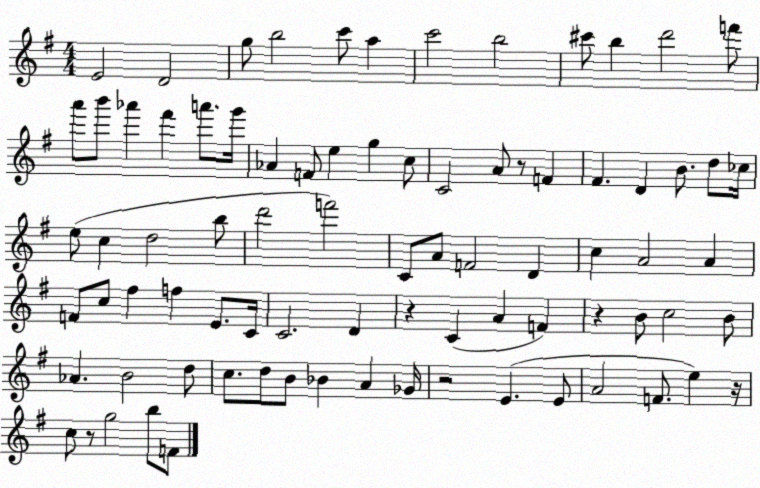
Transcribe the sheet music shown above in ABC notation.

X:1
T:
M:4/4
L:1/8
K:G
E4 D4 | g b4 c' a2 | c'4 b4 | ^c' b2 d'4 =f' |
a' b' _a'2 f'2 =a'3/2 g'/2 | _A2 =F e2 g2 c | C4 A z =F2 | F3 D2 B3/2 d _c/2 |
(e c2 d4 b | d'4 =f'4) | C A =F4 D2 | c2 A4 A2 |
=F c ^f2 =f2 E3/2 C/2 | C6 D2 | z2 (C2 A2 =F2) | z2 B c4 B |
_A3 B4 d | c3/2 d B _B2 A2 _G/2 | z4 (E3 E | A4 =F3/2 e2) z/2 |
c z g4 b =F |]